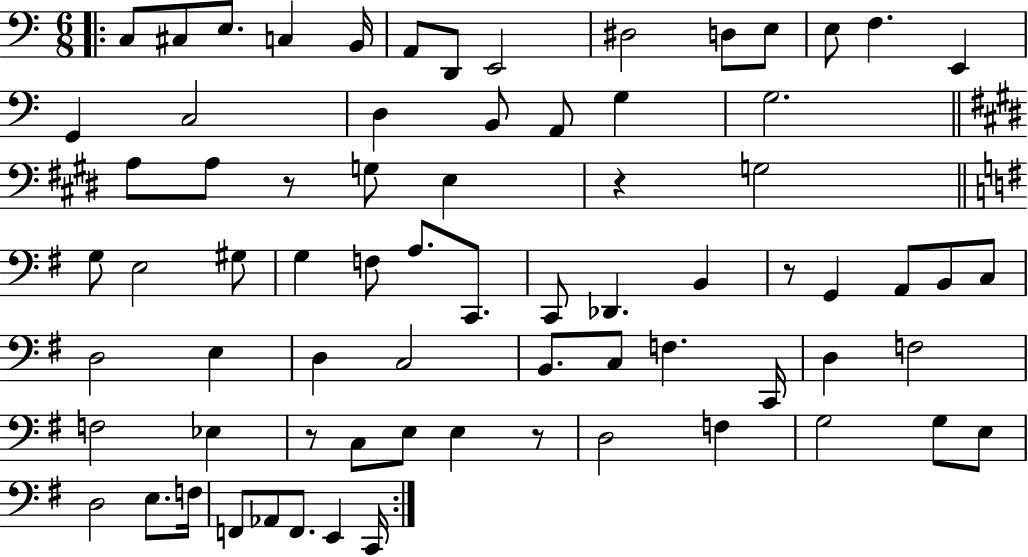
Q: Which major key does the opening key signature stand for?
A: C major